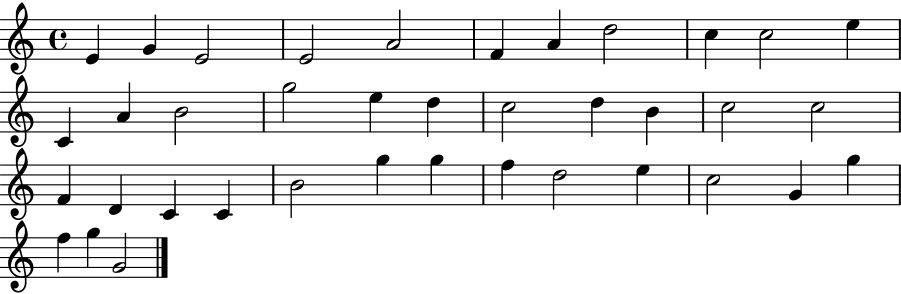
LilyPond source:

{
  \clef treble
  \time 4/4
  \defaultTimeSignature
  \key c \major
  e'4 g'4 e'2 | e'2 a'2 | f'4 a'4 d''2 | c''4 c''2 e''4 | \break c'4 a'4 b'2 | g''2 e''4 d''4 | c''2 d''4 b'4 | c''2 c''2 | \break f'4 d'4 c'4 c'4 | b'2 g''4 g''4 | f''4 d''2 e''4 | c''2 g'4 g''4 | \break f''4 g''4 g'2 | \bar "|."
}